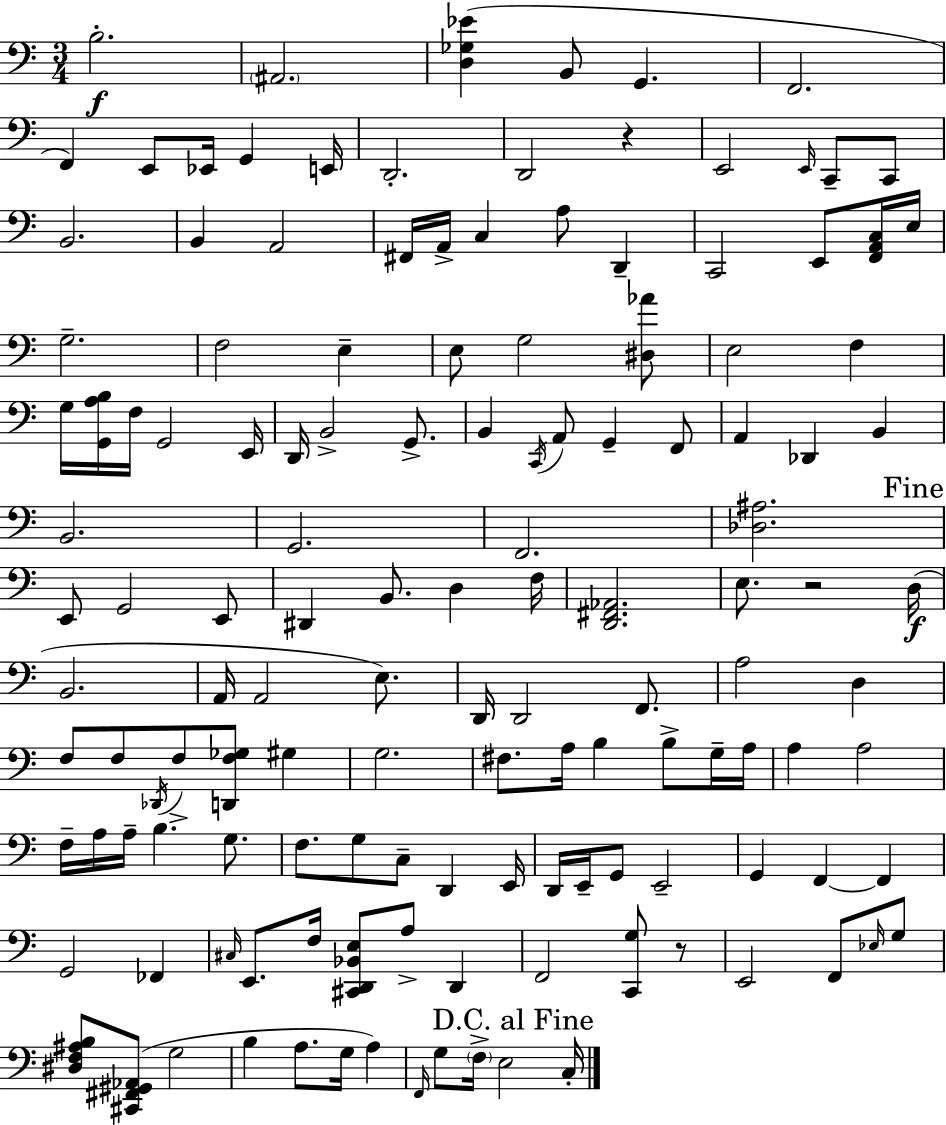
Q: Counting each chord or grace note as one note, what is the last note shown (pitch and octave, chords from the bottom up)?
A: C3